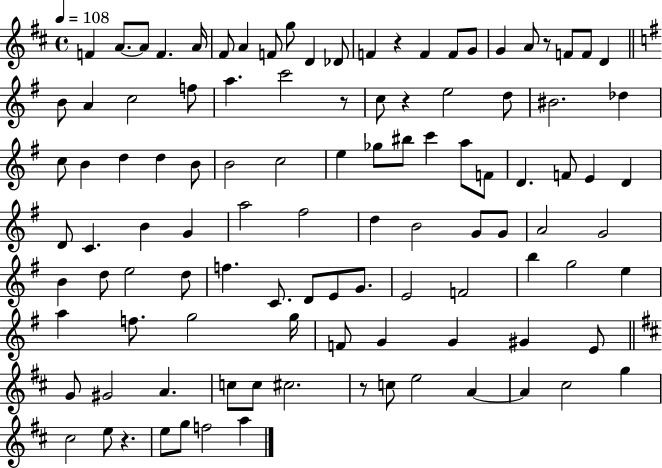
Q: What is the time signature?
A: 4/4